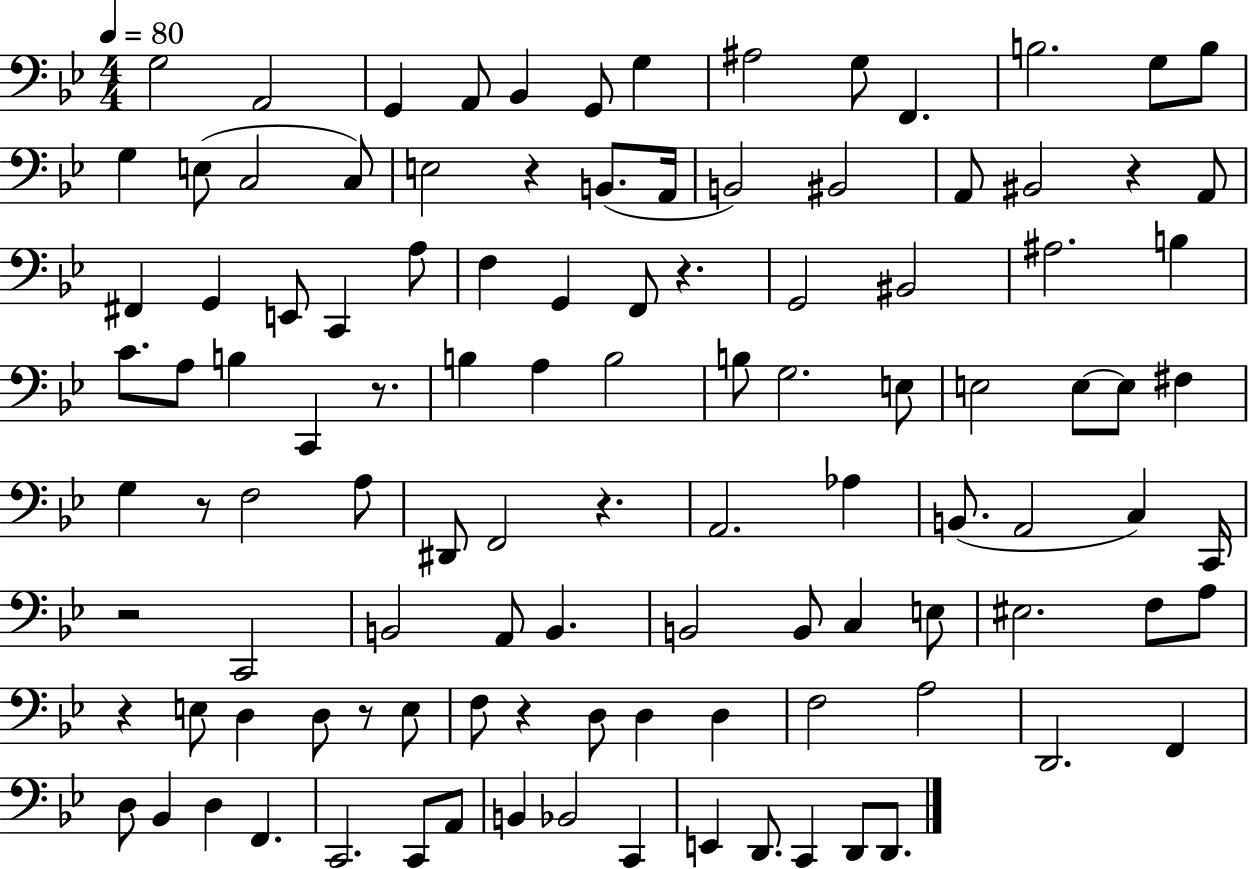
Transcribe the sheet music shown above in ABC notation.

X:1
T:
M:4/4
L:1/8
Q:1/4=80
K:Bb clef=bass
G,4 A,,4 | G,,2 A,, B,,2 G,, G,2 | ^A,4 G, F,,3 | =B,6 G, =B, |
G,2 (=E, C,4 C,) | =E,4 z2 (=B,,3/2 A,,/2 | =B,,4) ^B,,4 | A,, ^B,,4 z2 A,, |
^F,,2 G,,2 =E,, C,,2 A, | F,2 G,,2 F,, z3 | G,,4 ^B,,4 | ^A,6 =B,2 |
C3/2 A, =B,2 C,,2 z3/2 | =B,2 A,2 =B,4 | =B, G,6 =E, | =E,4 =E,- =E, ^F,2 |
G,2 z F,4 A, | ^D,, F,,4 z3 | A,,6 _A,2 | (=B,,3/2 A,,4 C,2) C,,/2 |
z4 C,,4 | =B,,4 A,, =B,,3 | =B,,4 =B,, C,2 =E, | ^E,6 F, A, |
z2 =E, D,2 D, z =E, | F, z2 D, D,2 D,2 | F,4 A,4 | D,,6 F,,2 |
D, B,,2 D,2 F,,3 | C,,6 C,, A,, | =B,,2 _B,,4 C,,2 | =E,,2 D,,3/2 C,,2 D,, D,,3/2 |]